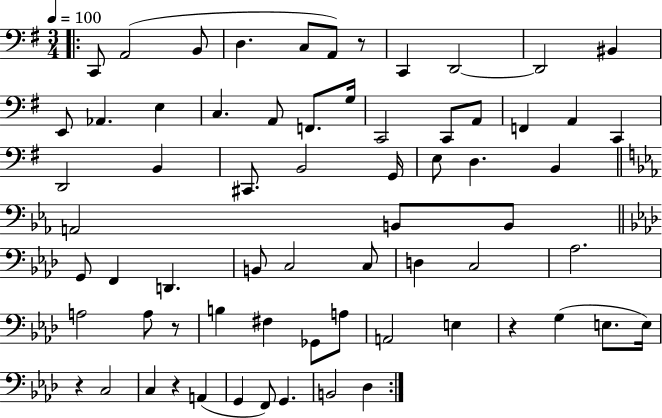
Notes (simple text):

C2/e A2/h B2/e D3/q. C3/e A2/e R/e C2/q D2/h D2/h B#2/q E2/e Ab2/q. E3/q C3/q. A2/e F2/e. G3/s C2/h C2/e A2/e F2/q A2/q C2/q D2/h B2/q C#2/e. B2/h G2/s E3/e D3/q. B2/q A2/h B2/e B2/e G2/e F2/q D2/q. B2/e C3/h C3/e D3/q C3/h Ab3/h. A3/h A3/e R/e B3/q F#3/q Gb2/e A3/e A2/h E3/q R/q G3/q E3/e. E3/s R/q C3/h C3/q R/q A2/q G2/q F2/e G2/q. B2/h Db3/q